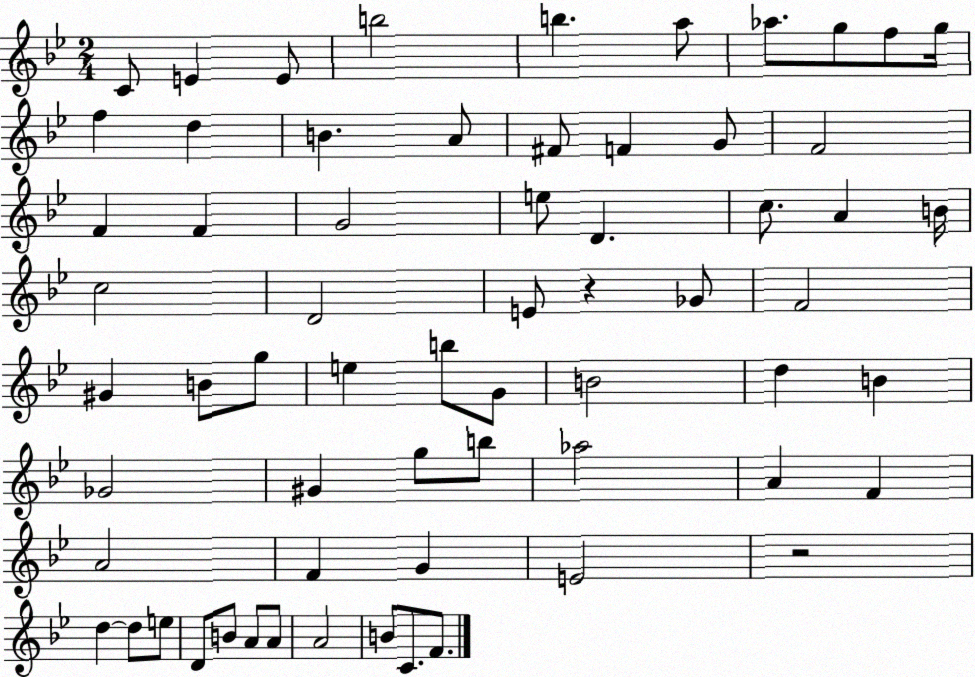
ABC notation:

X:1
T:
M:2/4
L:1/8
K:Bb
C =E2 =E | =b4 | =b3 a | _a3/2 g f g/2 |
f2 d2 | =B3 A | ^F =F2 G | F4 |
F2 F2 | G4 | =e D3 | c3/2 A2 =B/2 |
c4 | D4 | =E z2 _G | F4 |
^G2 =B =g | =e2 =b G | =B4 | d2 =B2 |
_G4 | ^G2 =g =b | _a4 | A2 F2 |
A4 | F2 G2 | =E4 | z4 |
d2- d =e | D =B A A | A4 | =B C3/2 F3/2 |]